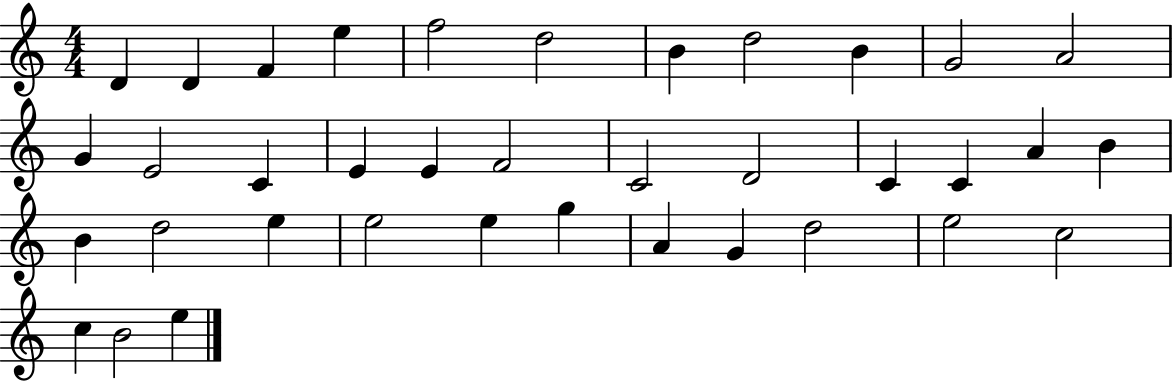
{
  \clef treble
  \numericTimeSignature
  \time 4/4
  \key c \major
  d'4 d'4 f'4 e''4 | f''2 d''2 | b'4 d''2 b'4 | g'2 a'2 | \break g'4 e'2 c'4 | e'4 e'4 f'2 | c'2 d'2 | c'4 c'4 a'4 b'4 | \break b'4 d''2 e''4 | e''2 e''4 g''4 | a'4 g'4 d''2 | e''2 c''2 | \break c''4 b'2 e''4 | \bar "|."
}